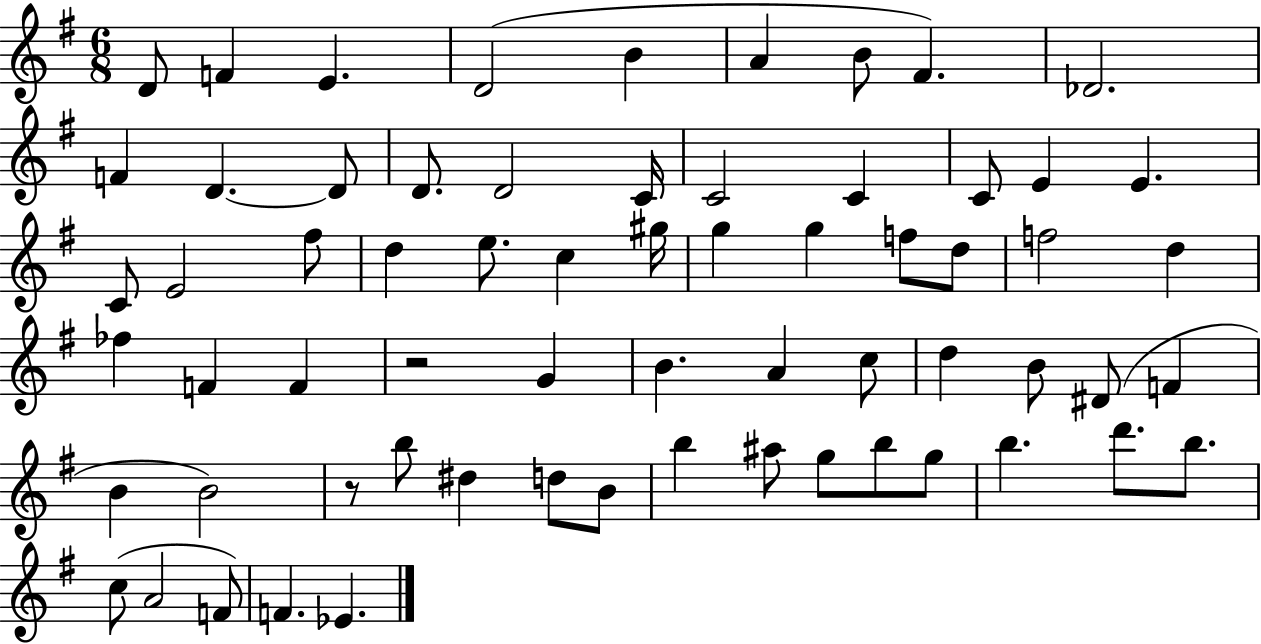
D4/e F4/q E4/q. D4/h B4/q A4/q B4/e F#4/q. Db4/h. F4/q D4/q. D4/e D4/e. D4/h C4/s C4/h C4/q C4/e E4/q E4/q. C4/e E4/h F#5/e D5/q E5/e. C5/q G#5/s G5/q G5/q F5/e D5/e F5/h D5/q Fb5/q F4/q F4/q R/h G4/q B4/q. A4/q C5/e D5/q B4/e D#4/e F4/q B4/q B4/h R/e B5/e D#5/q D5/e B4/e B5/q A#5/e G5/e B5/e G5/e B5/q. D6/e. B5/e. C5/e A4/h F4/e F4/q. Eb4/q.